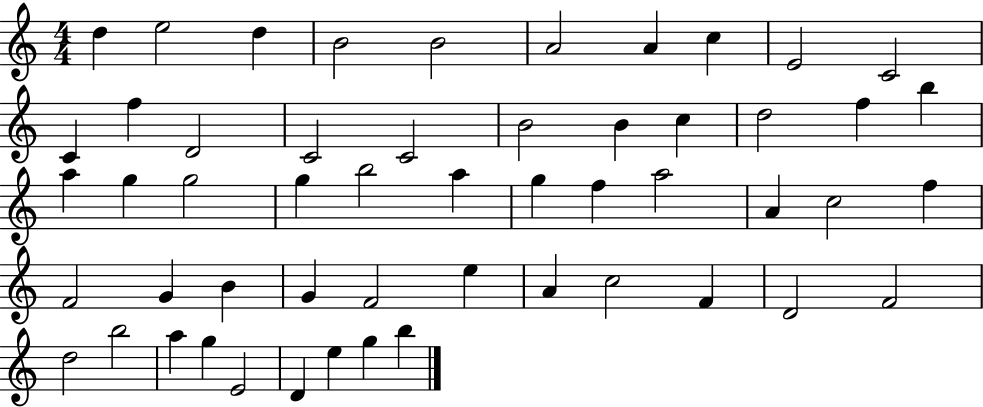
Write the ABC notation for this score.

X:1
T:
M:4/4
L:1/8
K:C
d2 e4 d2 | B4 B4 | A4 A2 c2 | E4 C4 |
C2 f2 D4 | C4 C4 | B4 B2 c2 | d4 f2 b2 |
a2 g2 g4 | g2 b4 a2 | g2 f2 a4 | A2 c4 f2 |
F4 G2 B2 | G2 F4 e2 | A2 c4 F2 | D4 F4 |
d4 b4 | a2 g2 E4 | D2 e2 g2 b2 |]